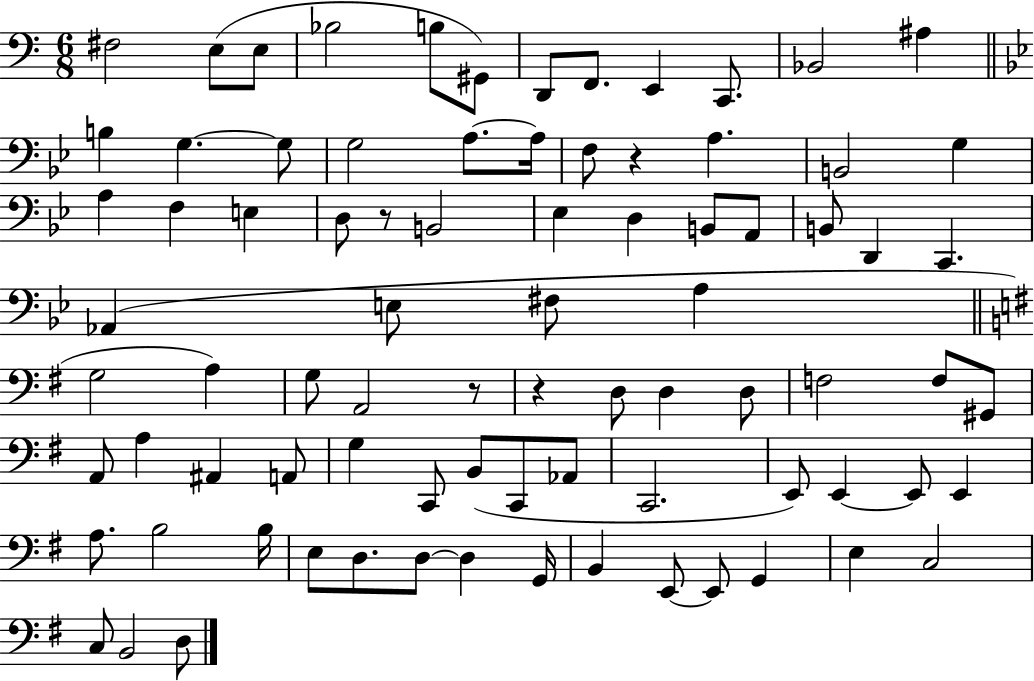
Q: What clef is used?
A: bass